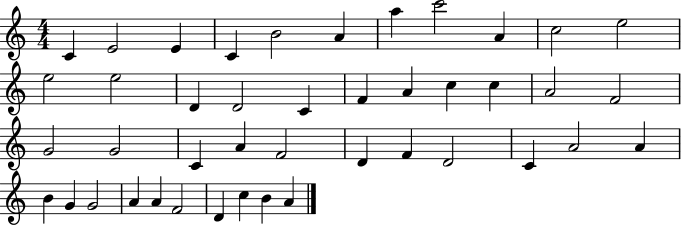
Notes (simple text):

C4/q E4/h E4/q C4/q B4/h A4/q A5/q C6/h A4/q C5/h E5/h E5/h E5/h D4/q D4/h C4/q F4/q A4/q C5/q C5/q A4/h F4/h G4/h G4/h C4/q A4/q F4/h D4/q F4/q D4/h C4/q A4/h A4/q B4/q G4/q G4/h A4/q A4/q F4/h D4/q C5/q B4/q A4/q